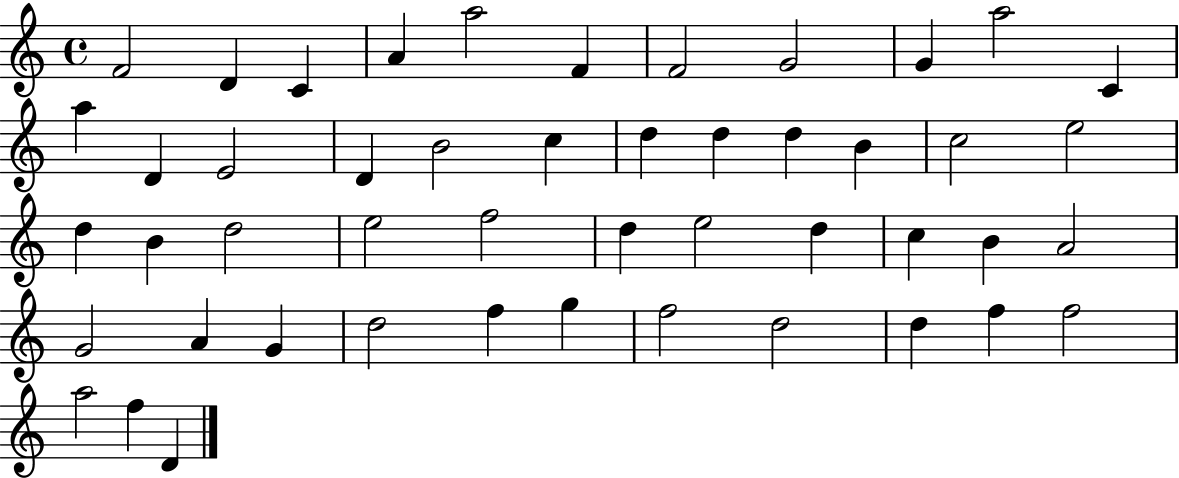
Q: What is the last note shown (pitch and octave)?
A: D4